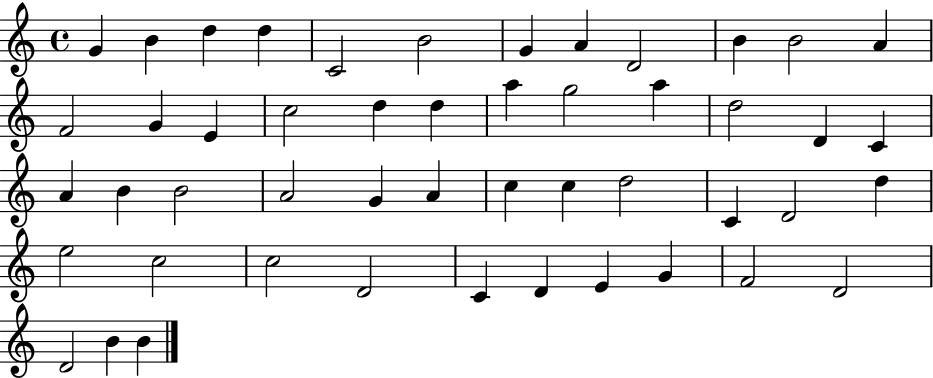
G4/q B4/q D5/q D5/q C4/h B4/h G4/q A4/q D4/h B4/q B4/h A4/q F4/h G4/q E4/q C5/h D5/q D5/q A5/q G5/h A5/q D5/h D4/q C4/q A4/q B4/q B4/h A4/h G4/q A4/q C5/q C5/q D5/h C4/q D4/h D5/q E5/h C5/h C5/h D4/h C4/q D4/q E4/q G4/q F4/h D4/h D4/h B4/q B4/q